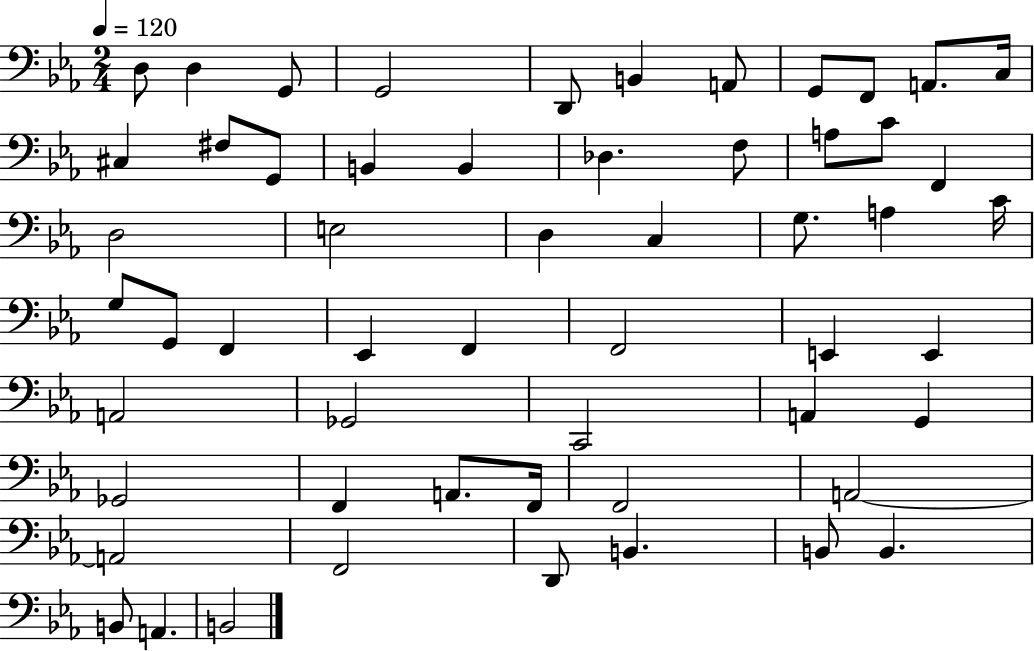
X:1
T:
M:2/4
L:1/8
Q:1/4=120
K:Eb clef=bass
D, D,2 G,, | G,,4 | D,, =B,,2 =A,, | G,, F,, =A,,3/2 C,/2 |
^C,2 ^F, G,, | =B,,2 =B,,2 | _D,3 F, | =A, C F,,2 |
D,4 | =E,4 | D,2 C,2 | G,3/2 =A,2 C/2 |
G, G,, F,,2 | E,,2 F,,2 | F,,4 | =E,,2 =E,,2 |
=A,,4 | _G,,4 | C,,4 | =A,,2 G,,2 |
_G,,4 | F,,2 =A,,3/2 F,,/2 | F,,4 | =A,,4- |
=A,,4 | F,,4 | D,, =B,,3 | =B,, =B,,3 |
=B,, =A,,3 | =B,,4 |]